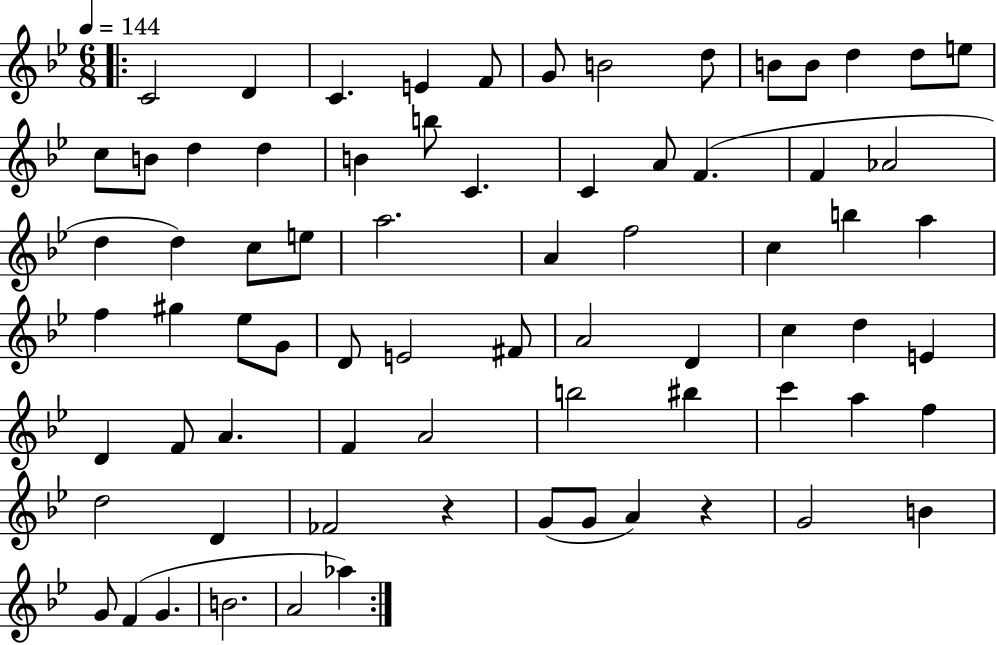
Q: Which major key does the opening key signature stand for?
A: Bb major